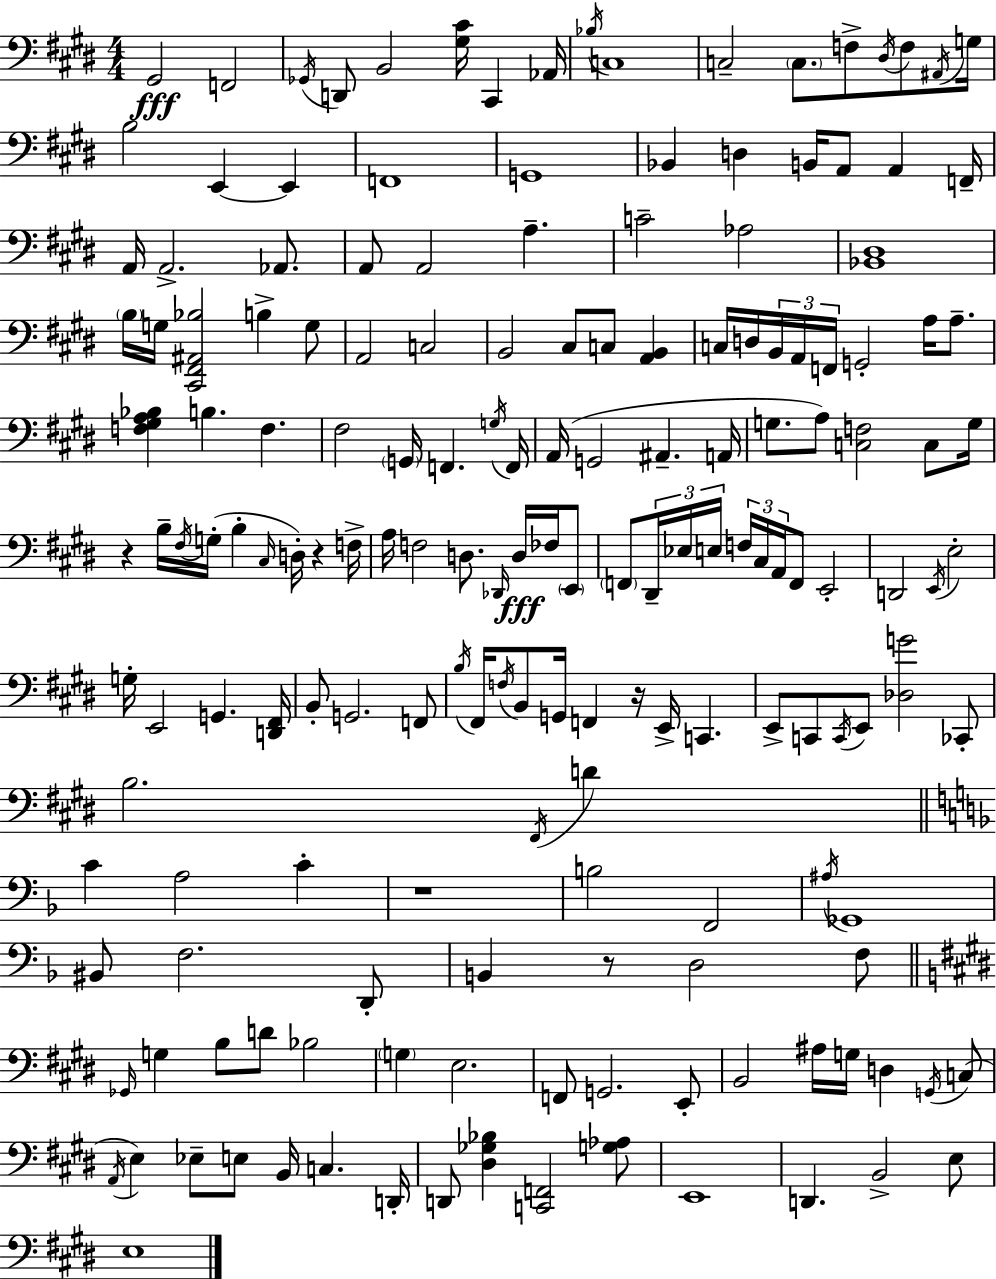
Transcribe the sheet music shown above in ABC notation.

X:1
T:
M:4/4
L:1/8
K:E clef=bass
!fff!G,,4 =F,,4 | {/_G,,/2} =D,, B,,4 [^G,C]/2 C,,2 _A,,/2 | {/_B,/2} =C,8 | !tenuto!=C,4 =C,3/2 !accent!=F, {/D,/2} =F, {/^A,,/2} =G,/2 |
B,4 E,,2- E,,2 | =F,,8 | =G,,8 | _B,,2 =D,2 =B,,/2 A,, A,,2 !tenuto!=F,,/2 |
A,,/2 !accent!A,,6 _A,,3/2 | A,, A,,4 !tenuto!A,3 | !tenuto!=C4 _A,4 | [_B,,D,]8 |
B,/2 =G,/2 [C,,F,,^A,,_B,]4 !accent!=B,2 =G, | A,,4 =C,4 | B,,4 C, =C, [A,,B,,]2 | =C,/2 =D,/2 (3B,,/2 A,,/2 =F,,/2 .=G,,4 A,/2 !tenuto!A,3/2 |
[=F,G,A,_B,]2 =B,3 =F,3 | F,4 =G,,/2 =F,,3 {/=G,/2} =F,,/2 | (A,,/2 =G,,4 !tenuto!^A,,3 =A,,/2 | =G,3/2 A,) [=C,=F,]4 =C, =G,/2 |
z2 !tenuto!B,/2 {/F,/2} (.=G,/2 .B,2 {C,/2} .=D,/2) z2 !accent!=F,/2 | A,/2 =F,4 =D,3/2 {_D,,/2} !fff!=D,/2 _F,/2 E,, | =F,, (3!tenuto!D,,/2 _E,/2 =E,/2 (3=F,/2 C,/2 A,,/2 =F,, .=E,,4 | =D,,4 {/E,,/2} .E,4 |
.=G,/2 E,,4 =G,,3 [=D,,F,,]/2 | .B,, =G,,6 =F,, | {/B,/2} F,,/2 {/=F,/2} B,, =G,,/2 =F,,2 z/2 !accent!E,,/2 =C,,3 | !accent!E,, =C,, {/=C,,/2} E,, [_D,=G]4 ._C,, |
B,6 {/F,,/2} =D2 ||
K:F clef=bass
C2 A,4 .C2 | z8 | =B,4 F,,4 | {/^A,/2} _G,,8 |
^B,, F,6 .D,, | =B,,2 z D,4 F, ||
K:E clef=bass
{_G,,/2} =G,2 B, =D _B,4 | =G,2 E,6 | =F,, =G,,6 .E,, | B,,4 ^A,/2 =G,/2 =D,2 {/=G,,/2} (=C, |
{/A,,/2} E,2) !tenuto!_E, =E, B,,/2 =C,3 .=D,,/2 | =D,, [^D,_G,_B,]2 [=C,,=F,,]4 [=G,_A,] | E,,8 | =D,,3 !accent!B,,4 E, |
E,8 |]